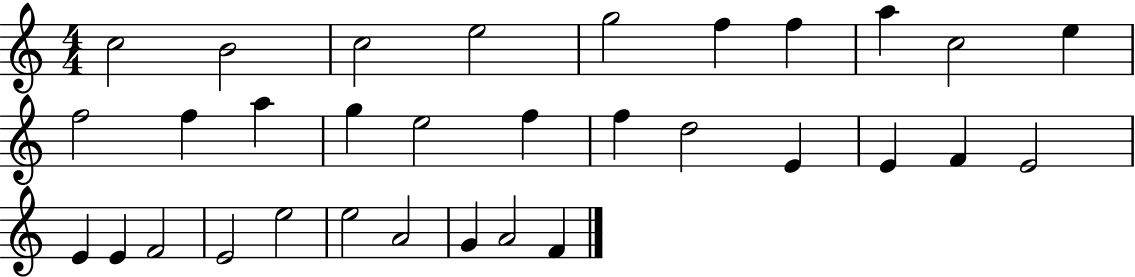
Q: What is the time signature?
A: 4/4